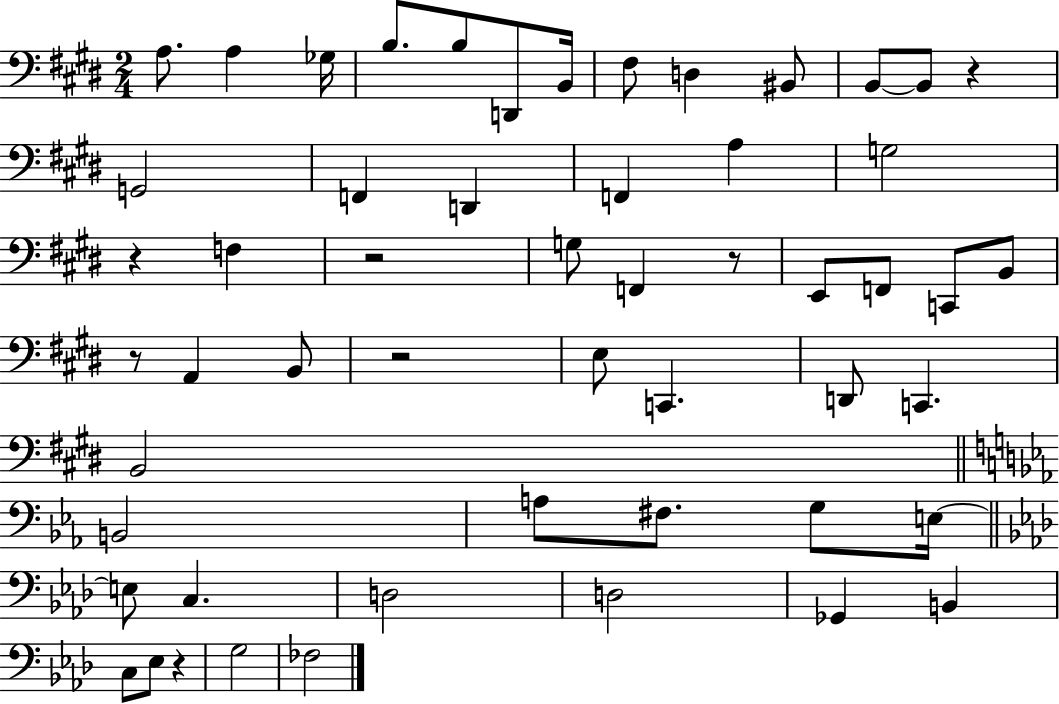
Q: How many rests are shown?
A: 7